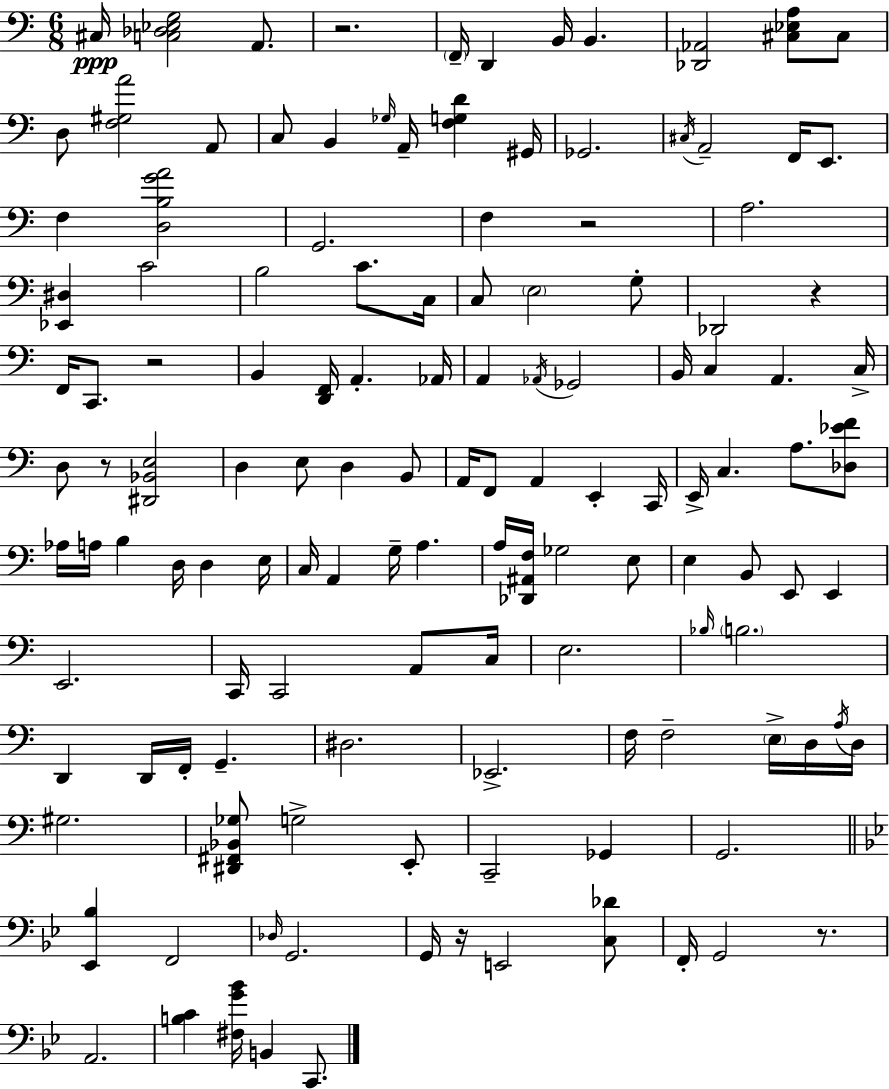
C#3/s [C3,Db3,Eb3,G3]/h A2/e. R/h. F2/s D2/q B2/s B2/q. [Db2,Ab2]/h [C#3,Eb3,A3]/e C#3/e D3/e [F3,G#3,A4]/h A2/e C3/e B2/q {Gb3/s} A2/s [F3,G3,D4]/q G#2/s Gb2/h. {C#3/s} A2/h F2/s E2/e. F3/q [D3,B3,G4,A4]/h G2/h. F3/q R/h A3/h. [Eb2,D#3]/q C4/h B3/h C4/e. C3/s C3/e E3/h G3/e Db2/h R/q F2/s C2/e. R/h B2/q [D2,F2]/s A2/q. Ab2/s A2/q {Ab2/s} Gb2/h B2/s C3/q A2/q. C3/s D3/e R/e [D#2,Bb2,E3]/h D3/q E3/e D3/q B2/e A2/s F2/e A2/q E2/q C2/s E2/s C3/q. A3/e. [Db3,Eb4,F4]/e Ab3/s A3/s B3/q D3/s D3/q E3/s C3/s A2/q G3/s A3/q. A3/s [Db2,A#2,F3]/s Gb3/h E3/e E3/q B2/e E2/e E2/q E2/h. C2/s C2/h A2/e C3/s E3/h. {Bb3/s} B3/h. D2/q D2/s F2/s G2/q. D#3/h. Eb2/h. F3/s F3/h E3/s D3/s {A3/s} D3/s G#3/h. [D#2,F#2,Bb2,Gb3]/e G3/h E2/e C2/h Gb2/q G2/h. [Eb2,Bb3]/q F2/h {Db3/s} G2/h. G2/s R/s E2/h [C3,Db4]/e F2/s G2/h R/e. A2/h. [B3,C4]/q [F#3,G4,Bb4]/s B2/q C2/e.